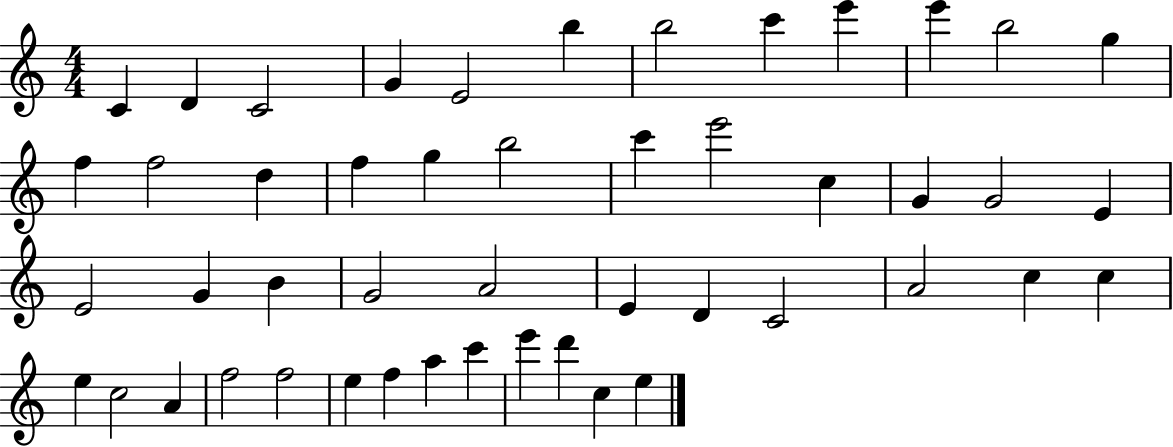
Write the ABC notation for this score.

X:1
T:
M:4/4
L:1/8
K:C
C2 D2 C4 | G2 E4 b2 | b4 c'2 e'2 | e'2 b4 g2 |
f2 f4 d2 | f2 g2 b4 | c'2 e'4 c2 | G2 G4 E2 |
E4 G2 B2 | G4 A4 | E2 D2 C4 | A4 c2 c2 |
e2 c4 A2 | f4 f4 | e2 f2 a2 c'2 | e'2 d'2 c2 e2 |]